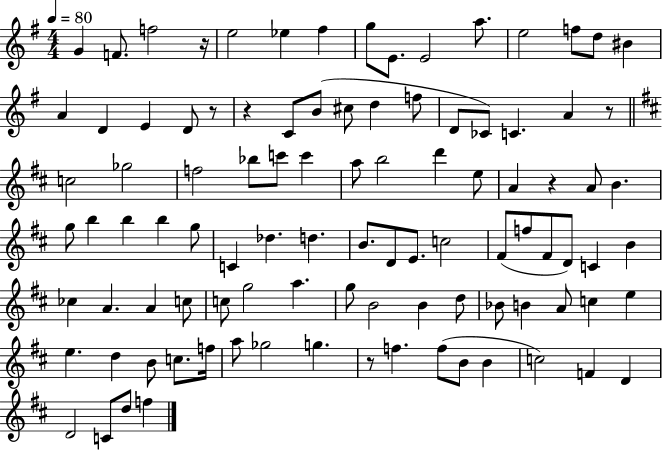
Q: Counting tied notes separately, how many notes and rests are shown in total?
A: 99